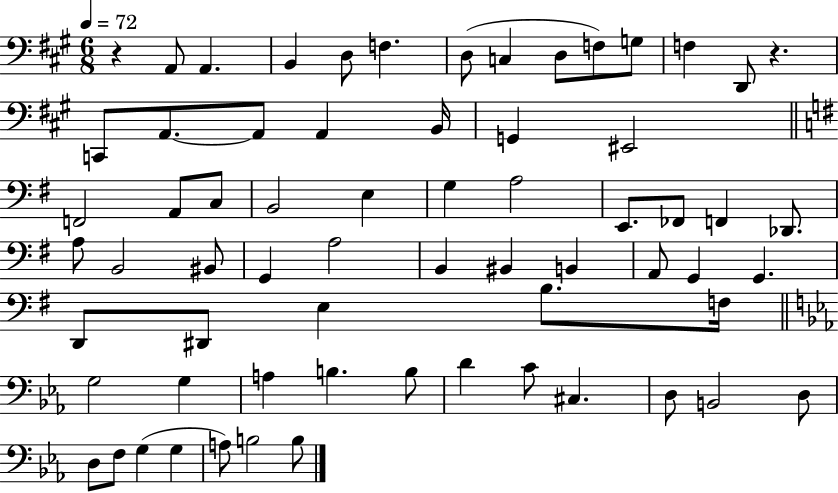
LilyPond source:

{
  \clef bass
  \numericTimeSignature
  \time 6/8
  \key a \major
  \tempo 4 = 72
  r4 a,8 a,4. | b,4 d8 f4. | d8( c4 d8 f8) g8 | f4 d,8 r4. | \break c,8 a,8.~ a,8 a,4 b,16 | g,4 eis,2 | \bar "||" \break \key g \major f,2 a,8 c8 | b,2 e4 | g4 a2 | e,8. fes,8 f,4 des,8. | \break a8 b,2 bis,8 | g,4 a2 | b,4 bis,4 b,4 | a,8 g,4 g,4. | \break d,8 dis,8 e4 b8. f16 | \bar "||" \break \key c \minor g2 g4 | a4 b4. b8 | d'4 c'8 cis4. | d8 b,2 d8 | \break d8 f8 g4( g4 | a8) b2 b8 | \bar "|."
}